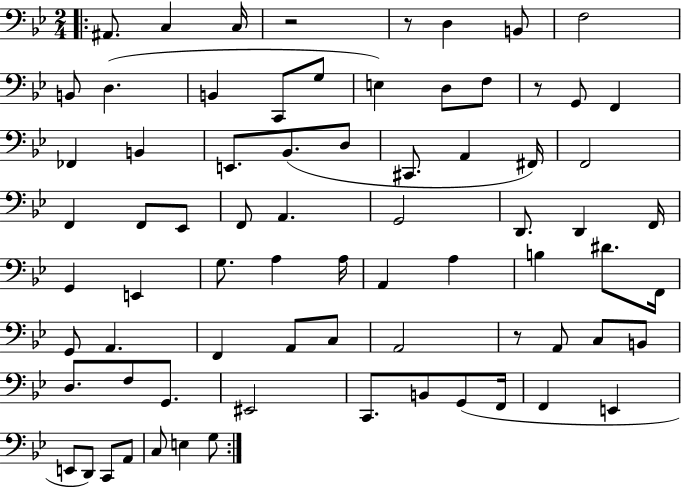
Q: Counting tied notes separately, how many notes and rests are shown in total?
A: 74